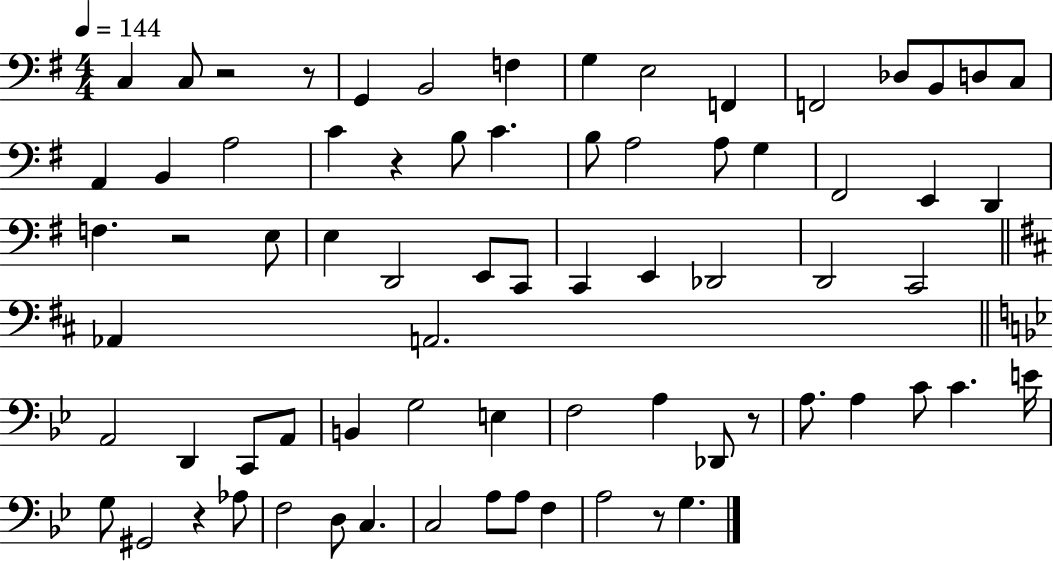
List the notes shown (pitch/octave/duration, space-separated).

C3/q C3/e R/h R/e G2/q B2/h F3/q G3/q E3/h F2/q F2/h Db3/e B2/e D3/e C3/e A2/q B2/q A3/h C4/q R/q B3/e C4/q. B3/e A3/h A3/e G3/q F#2/h E2/q D2/q F3/q. R/h E3/e E3/q D2/h E2/e C2/e C2/q E2/q Db2/h D2/h C2/h Ab2/q A2/h. A2/h D2/q C2/e A2/e B2/q G3/h E3/q F3/h A3/q Db2/e R/e A3/e. A3/q C4/e C4/q. E4/s G3/e G#2/h R/q Ab3/e F3/h D3/e C3/q. C3/h A3/e A3/e F3/q A3/h R/e G3/q.